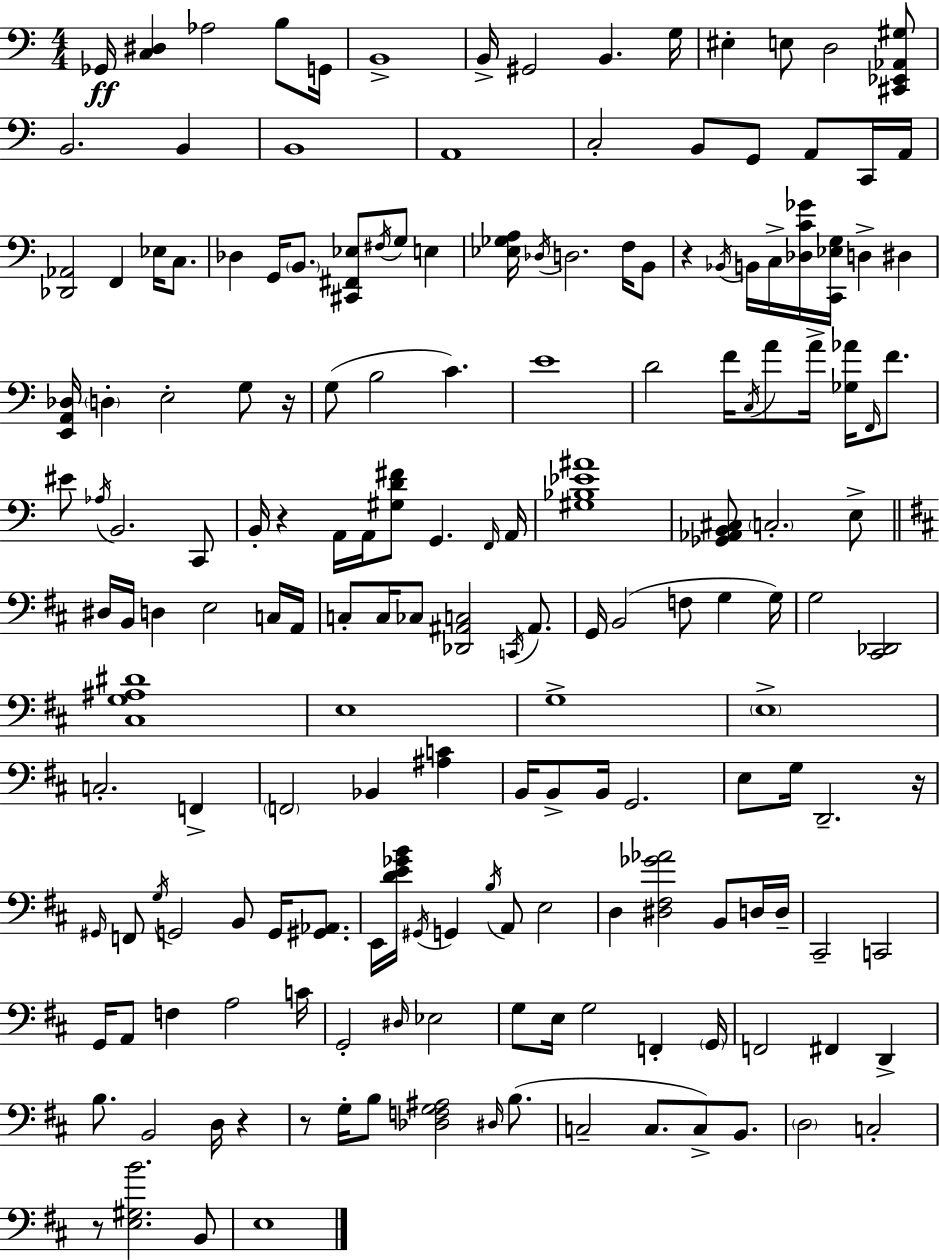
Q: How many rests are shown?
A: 7